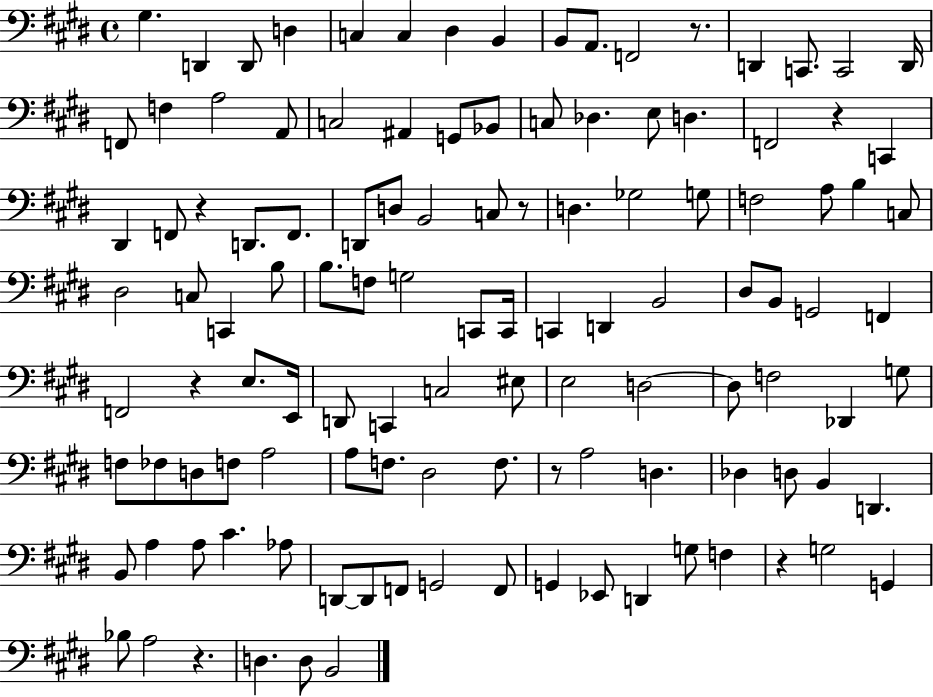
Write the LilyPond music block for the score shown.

{
  \clef bass
  \time 4/4
  \defaultTimeSignature
  \key e \major
  gis4. d,4 d,8 d4 | c4 c4 dis4 b,4 | b,8 a,8. f,2 r8. | d,4 c,8. c,2 d,16 | \break f,8 f4 a2 a,8 | c2 ais,4 g,8 bes,8 | c8 des4. e8 d4. | f,2 r4 c,4 | \break dis,4 f,8 r4 d,8. f,8. | d,8 d8 b,2 c8 r8 | d4. ges2 g8 | f2 a8 b4 c8 | \break dis2 c8 c,4 b8 | b8. f8 g2 c,8 c,16 | c,4 d,4 b,2 | dis8 b,8 g,2 f,4 | \break f,2 r4 e8. e,16 | d,8 c,4 c2 eis8 | e2 d2~ | d8 f2 des,4 g8 | \break f8 fes8 d8 f8 a2 | a8 f8. dis2 f8. | r8 a2 d4. | des4 d8 b,4 d,4. | \break b,8 a4 a8 cis'4. aes8 | d,8~ d,8 f,8 g,2 f,8 | g,4 ees,8 d,4 g8 f4 | r4 g2 g,4 | \break bes8 a2 r4. | d4. d8 b,2 | \bar "|."
}